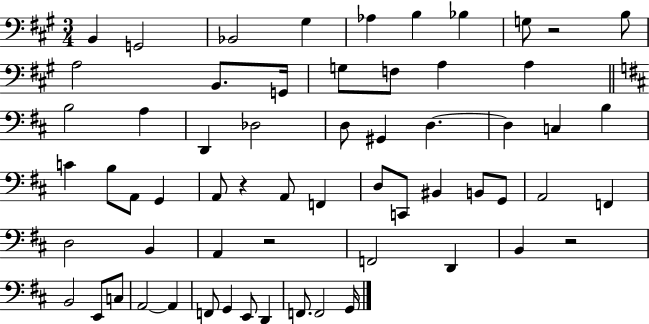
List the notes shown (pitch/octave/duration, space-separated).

B2/q G2/h Bb2/h G#3/q Ab3/q B3/q Bb3/q G3/e R/h B3/e A3/h B2/e. G2/s G3/e F3/e A3/q A3/q B3/h A3/q D2/q Db3/h D3/e G#2/q D3/q. D3/q C3/q B3/q C4/q B3/e A2/e G2/q A2/e R/q A2/e F2/q D3/e C2/e B#2/q B2/e G2/e A2/h F2/q D3/h B2/q A2/q R/h F2/h D2/q B2/q R/h B2/h E2/e C3/e A2/h A2/q F2/e G2/q E2/e D2/q F2/e. F2/h G2/s